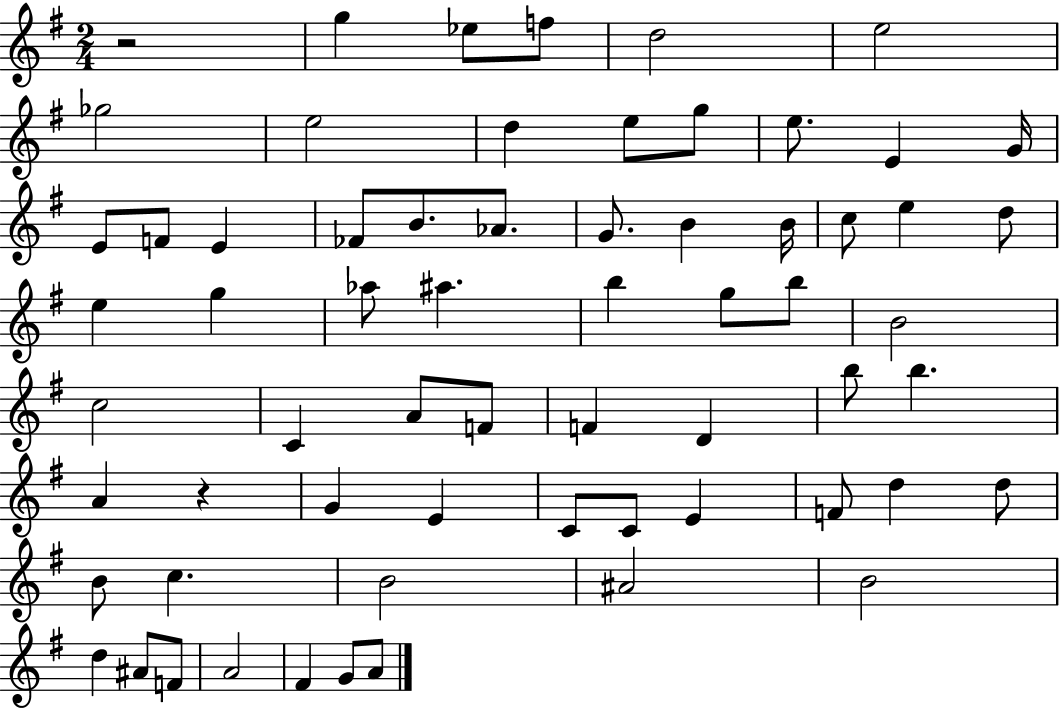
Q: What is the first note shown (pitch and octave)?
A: G5